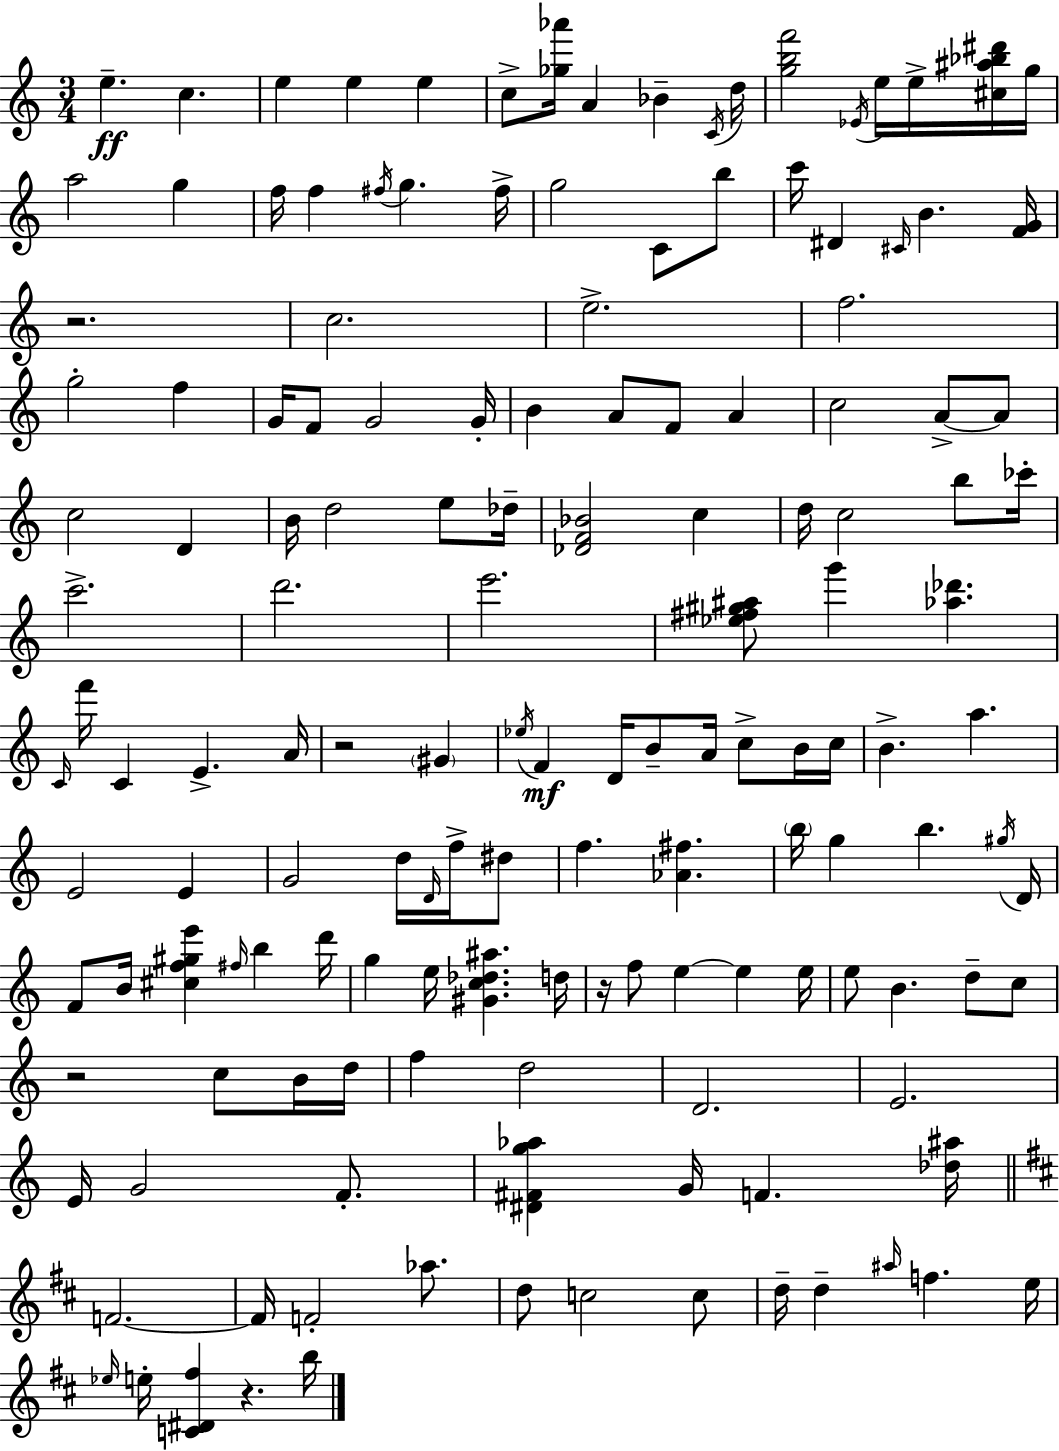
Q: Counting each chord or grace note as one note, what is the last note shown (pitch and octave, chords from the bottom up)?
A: B5